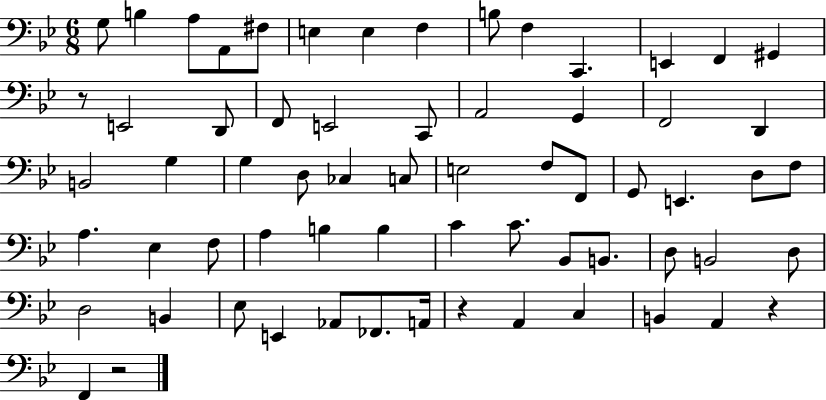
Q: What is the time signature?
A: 6/8